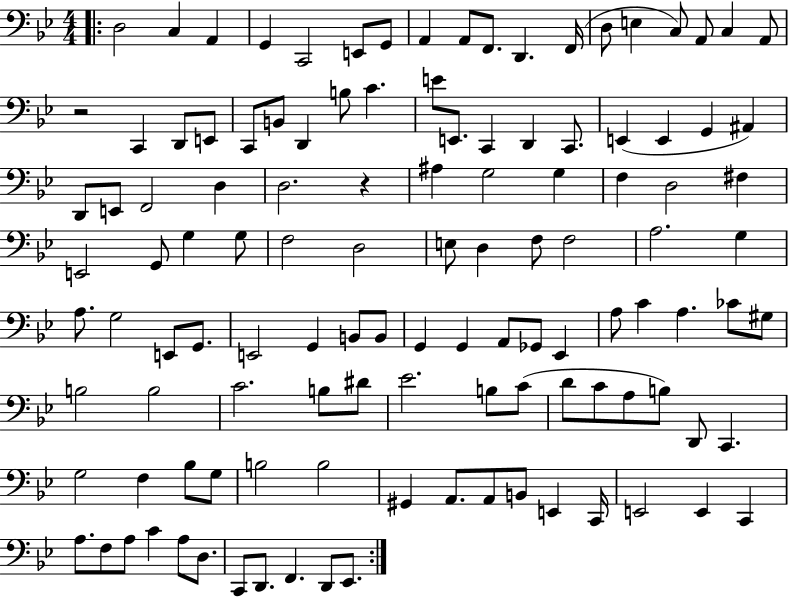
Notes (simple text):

D3/h C3/q A2/q G2/q C2/h E2/e G2/e A2/q A2/e F2/e. D2/q. F2/s D3/e E3/q C3/e A2/e C3/q A2/e R/h C2/q D2/e E2/e C2/e B2/e D2/q B3/e C4/q. E4/e E2/e. C2/q D2/q C2/e. E2/q E2/q G2/q A#2/q D2/e E2/e F2/h D3/q D3/h. R/q A#3/q G3/h G3/q F3/q D3/h F#3/q E2/h G2/e G3/q G3/e F3/h D3/h E3/e D3/q F3/e F3/h A3/h. G3/q A3/e. G3/h E2/e G2/e. E2/h G2/q B2/e B2/e G2/q G2/q A2/e Gb2/e Eb2/q A3/e C4/q A3/q. Cb4/e G#3/e B3/h B3/h C4/h. B3/e D#4/e Eb4/h. B3/e C4/e D4/e C4/e A3/e B3/e D2/e C2/q. G3/h F3/q Bb3/e G3/e B3/h B3/h G#2/q A2/e. A2/e B2/e E2/q C2/s E2/h E2/q C2/q A3/e. F3/e A3/e C4/q A3/e D3/e. C2/e D2/e. F2/q. D2/e Eb2/e.